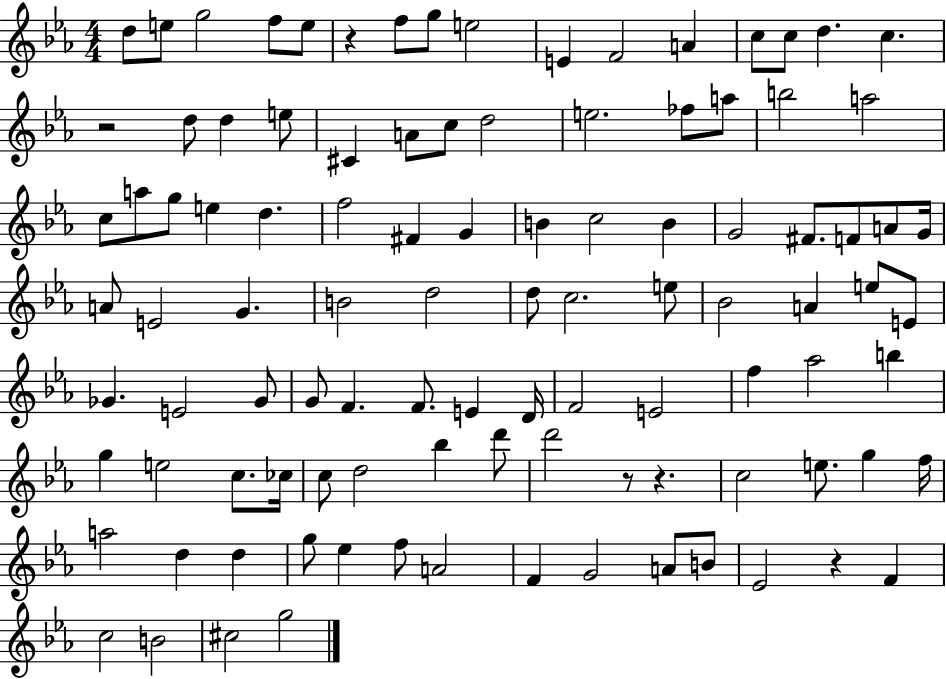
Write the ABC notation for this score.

X:1
T:
M:4/4
L:1/8
K:Eb
d =e g4 f =e | z2 f g =e4 | =E2 F4 =A2 | c c d3 c3 |
z4 d d2 =e | ^C2 =A =c d4 | =e6 _f =a | =b4 =a4 |
c =a g =e2 d3 | f4 ^F2 G2 | =B2 c4 =B2 | G4 ^F3/2 =F =A G/2 |
=A =E4 G3 | =B4 d4 | d c6 =e | B4 =A2 =e =E |
_G3 =E4 _G | G F3 F3/2 =E2 D/2 | F4 =E4 | f2 a4 =b2 |
g2 =e4 c3/2 _c/2 | c d4 b2 d' | d'4 z z3 | c4 =e3/2 g2 f/2 |
=a4 d2 d2 | g e2 f =A4 | F2 G4 =A =B | E4 z2 F2 |
c4 =B4 | ^c4 g4 |]